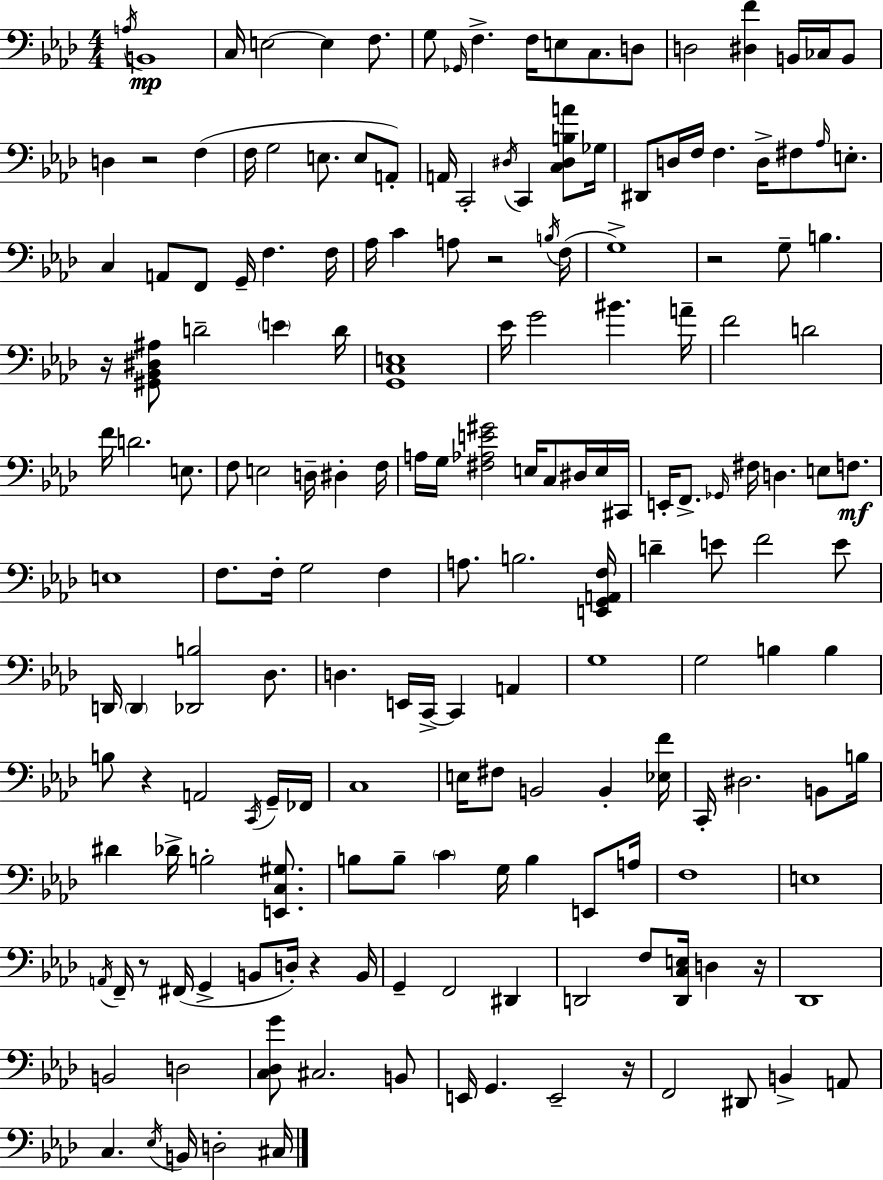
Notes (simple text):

{A3/s} B2/w C3/s E3/h E3/q F3/e. G3/e {Gb2/s} F3/q. F3/s E3/e C3/e. D3/e D3/h [D#3,F4]/q B2/s Cb3/s B2/e D3/q R/h F3/q F3/s G3/h E3/e. E3/e A2/e A2/s C2/h {D#3/s} C2/q [C3,D#3,B3,A4]/e Gb3/s D#2/e D3/s F3/s F3/q. D3/s F#3/e {Ab3/s} E3/e. C3/q A2/e F2/e G2/s F3/q. F3/s Ab3/s C4/q A3/e R/h {B3/s} F3/s G3/w R/h G3/e B3/q. R/s [G#2,Bb2,D#3,A#3]/e D4/h E4/q D4/s [G2,C3,E3]/w Eb4/s G4/h B#4/q. A4/s F4/h D4/h F4/s D4/h. E3/e. F3/e E3/h D3/s D#3/q F3/s A3/s G3/s [F#3,Ab3,E4,G#4]/h E3/s C3/e D#3/s E3/s C#2/s E2/s F2/e. {Gb2/s} F#3/s D3/q. E3/e F3/e. E3/w F3/e. F3/s G3/h F3/q A3/e. B3/h. [E2,G2,A2,F3]/s D4/q E4/e F4/h E4/e D2/s D2/q [Db2,B3]/h Db3/e. D3/q. E2/s C2/s C2/q A2/q G3/w G3/h B3/q B3/q B3/e R/q A2/h {C2/s} G2/s Fb2/s C3/w E3/s F#3/e B2/h B2/q [Eb3,F4]/s C2/s D#3/h. B2/e B3/s D#4/q Db4/s B3/h [E2,C3,G#3]/e. B3/e B3/e C4/q G3/s B3/q E2/e A3/s F3/w E3/w {A2/s} F2/s R/e F#2/s G2/q B2/e D3/s R/q B2/s G2/q F2/h D#2/q D2/h F3/e [D2,C3,E3]/s D3/q R/s Db2/w B2/h D3/h [C3,Db3,G4]/e C#3/h. B2/e E2/s G2/q. E2/h R/s F2/h D#2/e B2/q A2/e C3/q. {Eb3/s} B2/s D3/h C#3/s